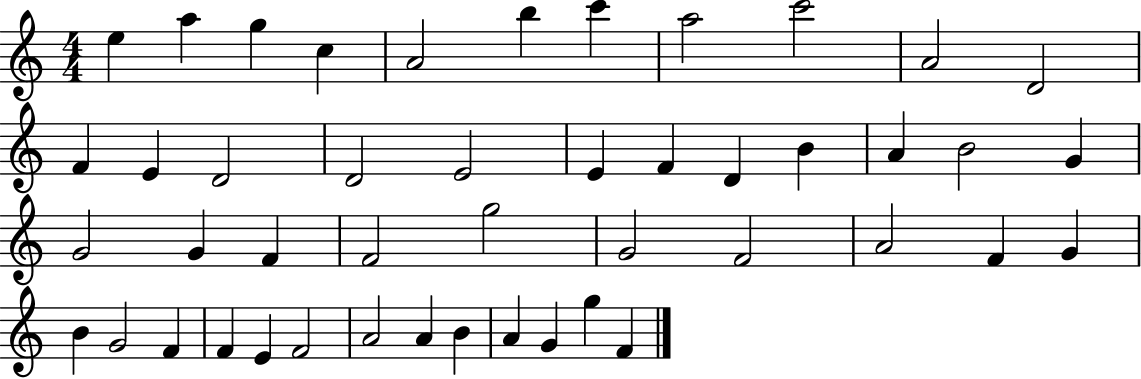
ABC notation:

X:1
T:
M:4/4
L:1/8
K:C
e2 a2 g2 c2 | A4 b2 c'2 | a4 c'4 | A4 D4 |
F2 E2 D4 | D4 E4 | E2 F2 D2 B2 | A2 B4 G2 |
G4 G2 F2 | F4 g4 | G4 F4 | A4 F2 G2 |
B2 G4 F2 | F2 E2 F4 | A4 A2 B2 | A2 G2 g2 F2 |]